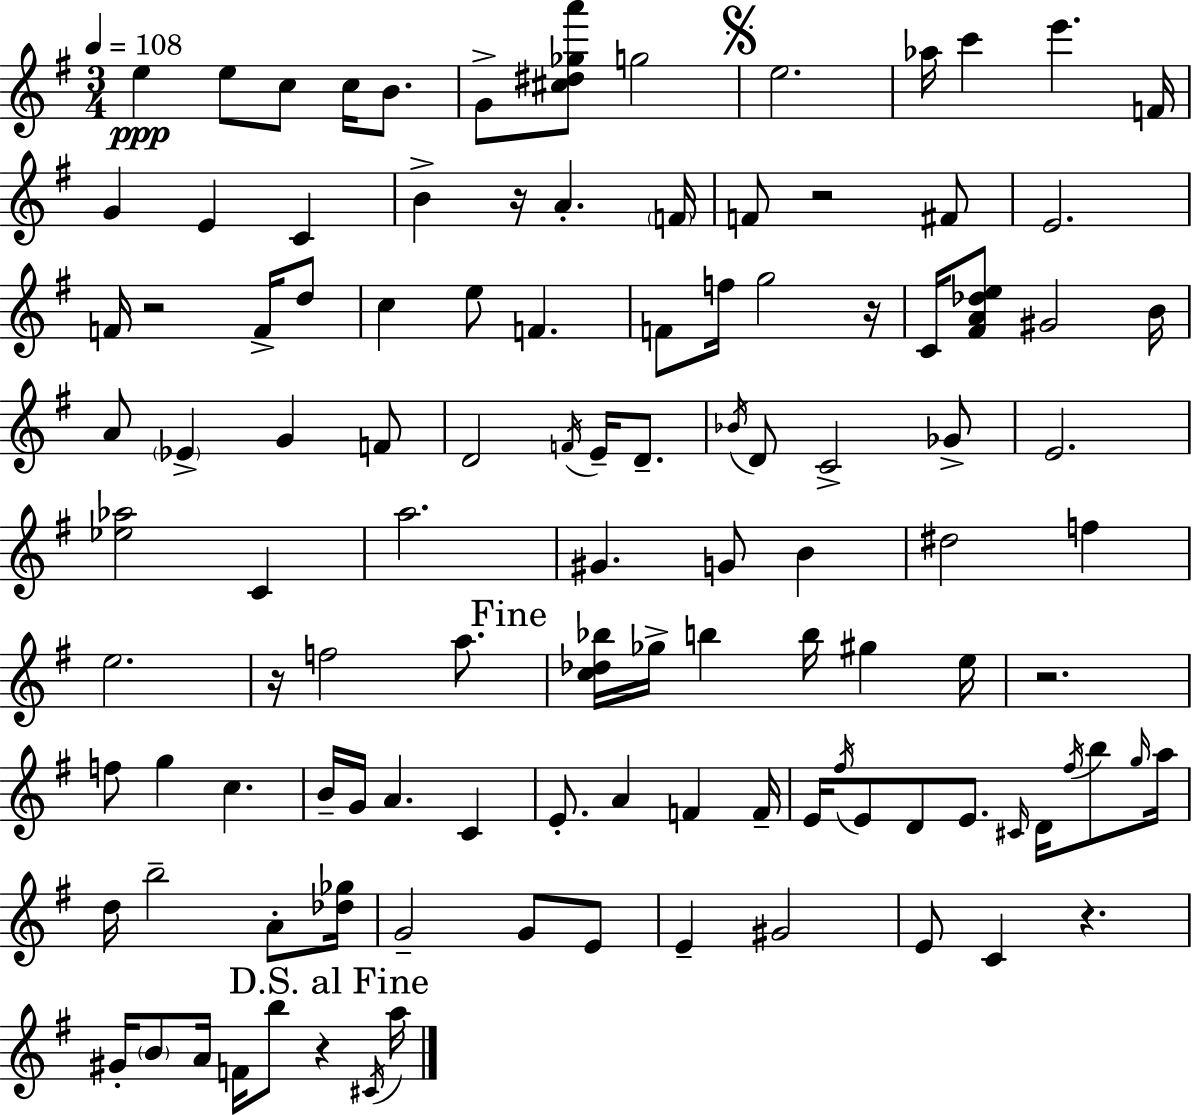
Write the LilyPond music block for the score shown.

{
  \clef treble
  \numericTimeSignature
  \time 3/4
  \key e \minor
  \tempo 4 = 108
  e''4\ppp e''8 c''8 c''16 b'8. | g'8-> <cis'' dis'' ges'' a'''>8 g''2 | \mark \markup { \musicglyph "scripts.segno" } e''2. | aes''16 c'''4 e'''4. f'16 | \break g'4 e'4 c'4 | b'4-> r16 a'4.-. \parenthesize f'16 | f'8 r2 fis'8 | e'2. | \break f'16 r2 f'16-> d''8 | c''4 e''8 f'4. | f'8 f''16 g''2 r16 | c'16 <fis' a' des'' e''>8 gis'2 b'16 | \break a'8 \parenthesize ees'4-> g'4 f'8 | d'2 \acciaccatura { f'16 } e'16-- d'8.-- | \acciaccatura { bes'16 } d'8 c'2-> ges'8-> | e'2. | \break <ees'' aes''>2 c'4 | a''2. | gis'4. g'8 b'4 | dis''2 f''4 | \break e''2. | r16 f''2 a''8. | \once \override Score.RehearsalMark.break-visibility = #begin-of-line-invisible \once \override Score.RehearsalMark.self-alignment-X = #RIGHT \mark "Fine" <c'' des'' bes''>16 ges''16-> b''4 b''16 gis''4 e''16 | r2. | \break f''8 g''4 c''4. | b'16-- g'16 a'4. c'4 | e'8.-. a'4 f'4 f'16-- | e'16 \acciaccatura { fis''16 } e'8 d'8 e'8. \grace { cis'16 } d'16 \acciaccatura { fis''16 } b''8 \grace { g''16 } a''16 | \break d''16 b''2-- a'8-. <des'' ges''>16 | g'2-- g'8 e'8 | e'4-- gis'2 | e'8 c'4 r4. | \break gis'16-. \parenthesize b'8 a'16 f'16 b''8 r4 \acciaccatura { cis'16 } a''16 | \once \override Score.RehearsalMark.break-visibility = #begin-of-line-invisible \once \override Score.RehearsalMark.self-alignment-X = #RIGHT \mark "D.S. al Fine" \bar "|."
}